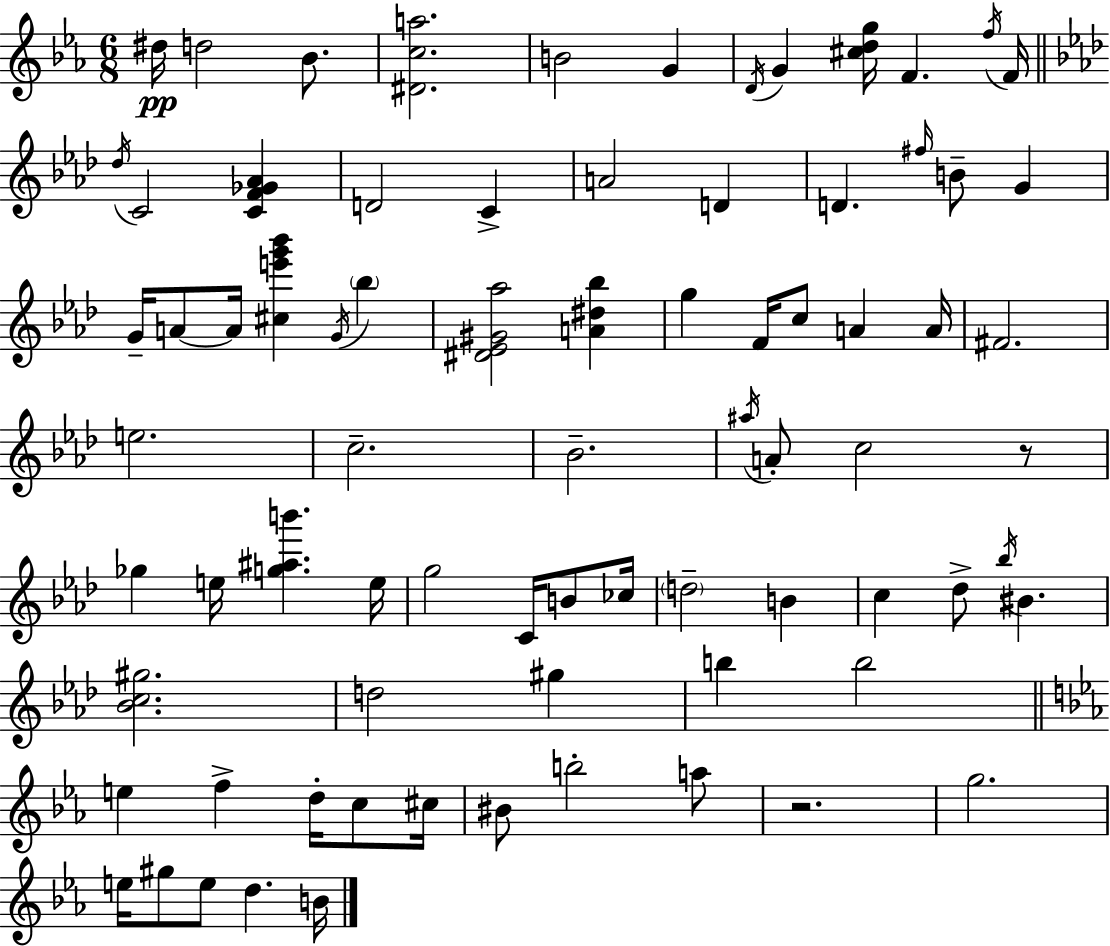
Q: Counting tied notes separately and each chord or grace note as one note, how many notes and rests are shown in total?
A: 78